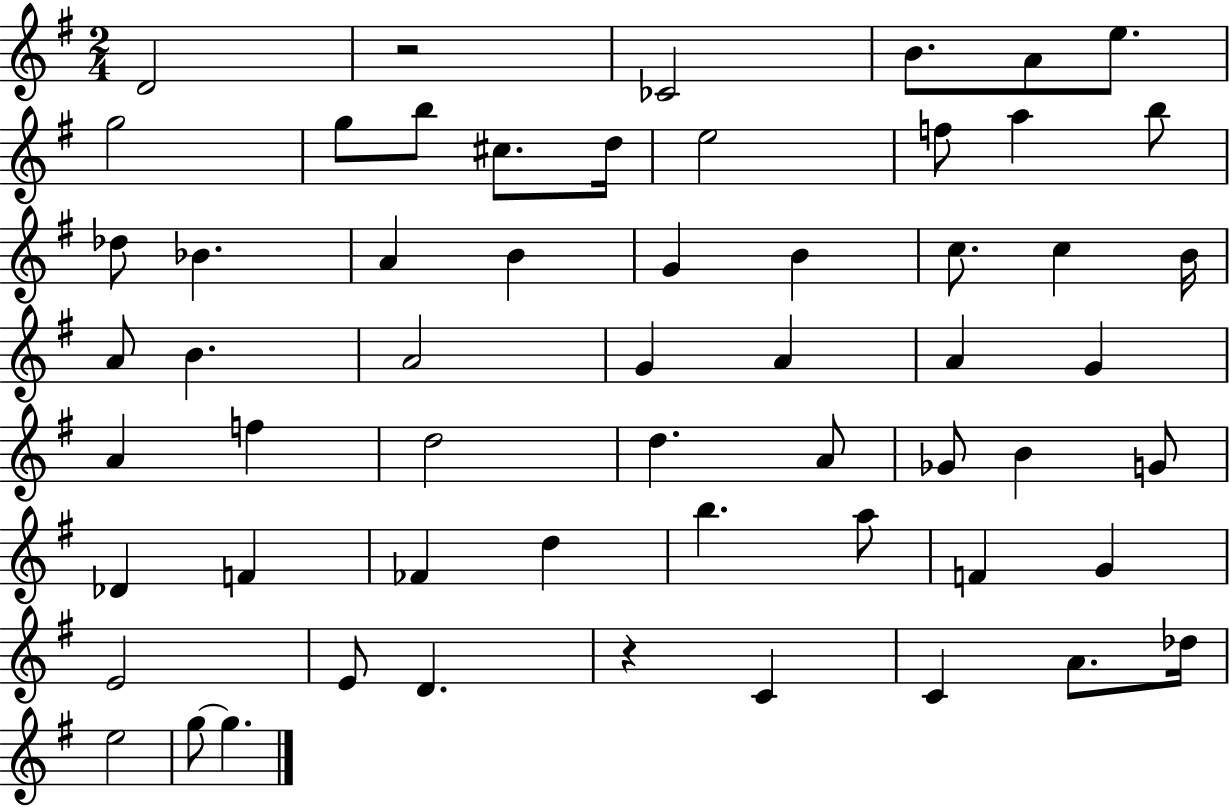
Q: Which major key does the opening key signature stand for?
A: G major